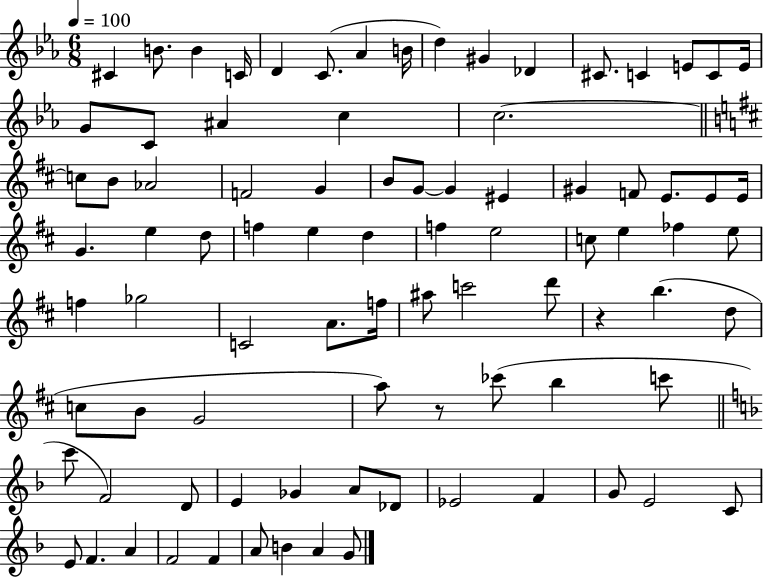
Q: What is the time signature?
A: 6/8